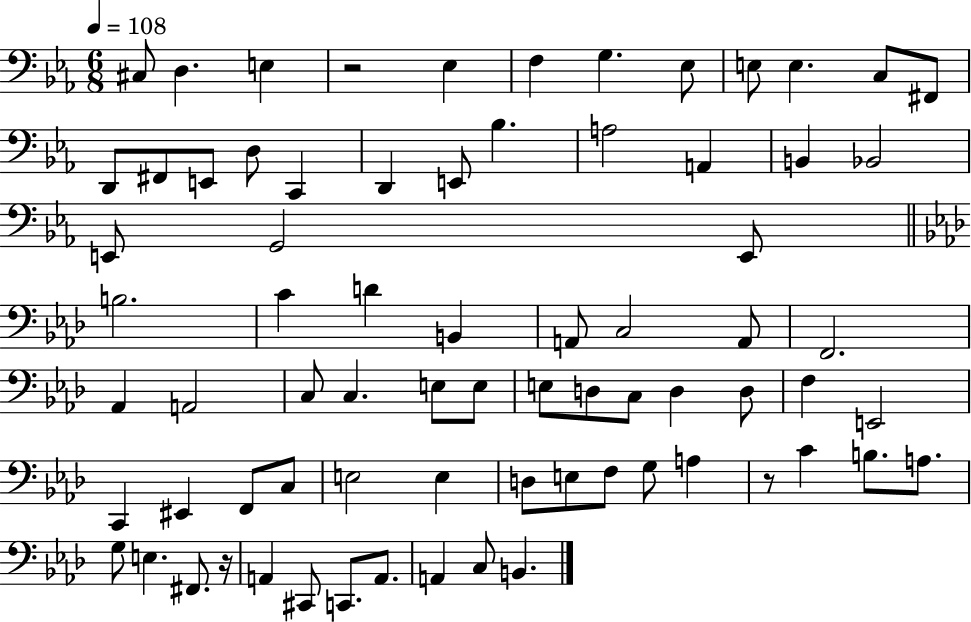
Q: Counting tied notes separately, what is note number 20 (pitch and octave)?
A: A3